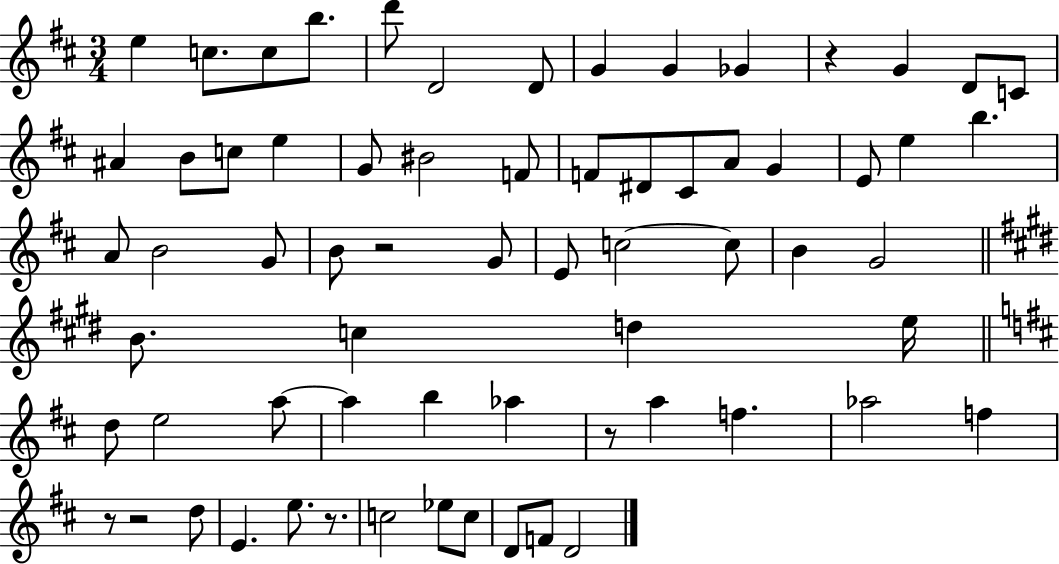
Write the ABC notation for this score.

X:1
T:
M:3/4
L:1/8
K:D
e2 =c3/2 =c b3/2 | d' D4 D | G2 G2 _G2 | z2 G2 D =C |
^A2 B =c e2 | G ^B4 =F | =F ^D C A G2 | E e2 b3 |
A B4 G | B z4 G | E =c4- =c | B2 G4 ||
K:E
B3/2 =c2 =d2 e/2 ||
K:Bm
d e4 a- | a2 b2 _a2 | z a2 =f3 | _a4 =f2 |
z z4 d | E3 e3/2 z3/2 | =c4 _e =c | D =F D4 |]